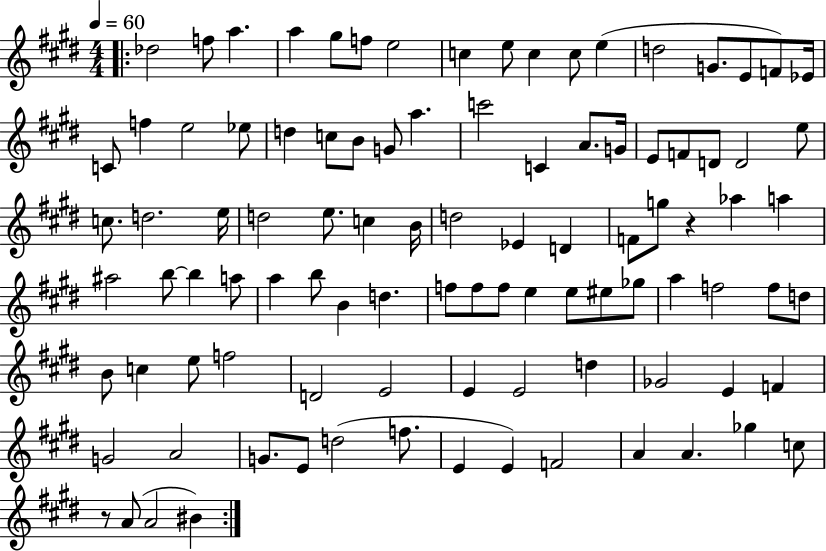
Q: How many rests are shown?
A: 2